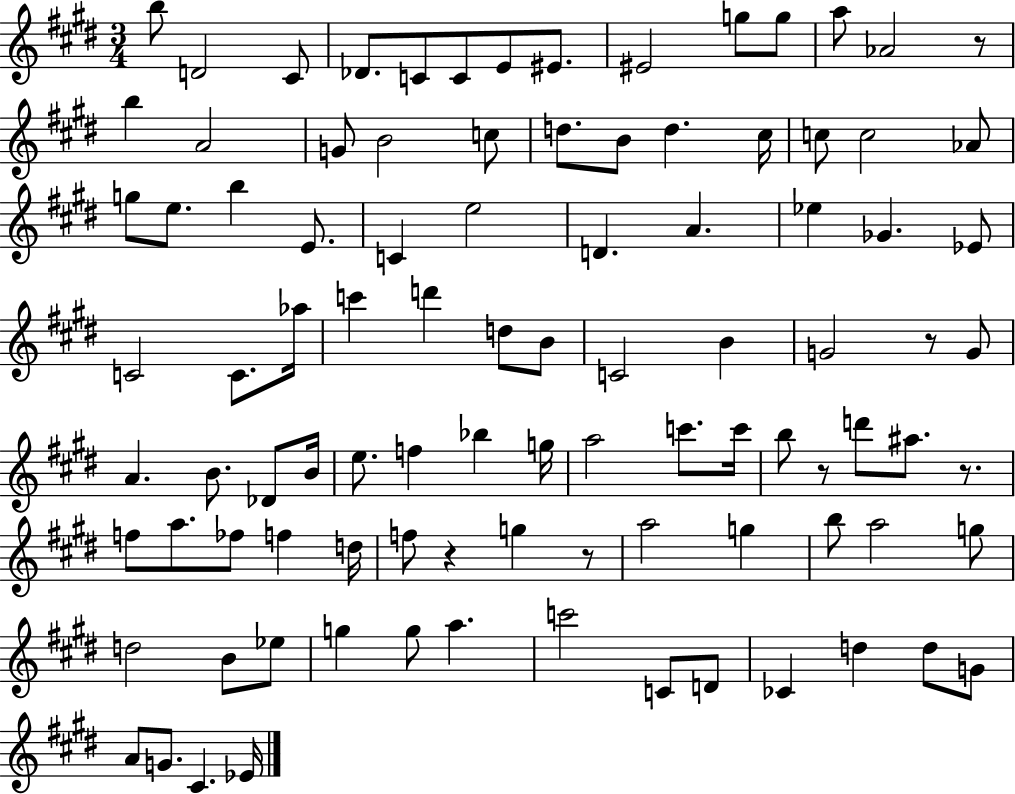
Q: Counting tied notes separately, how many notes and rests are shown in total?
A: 96